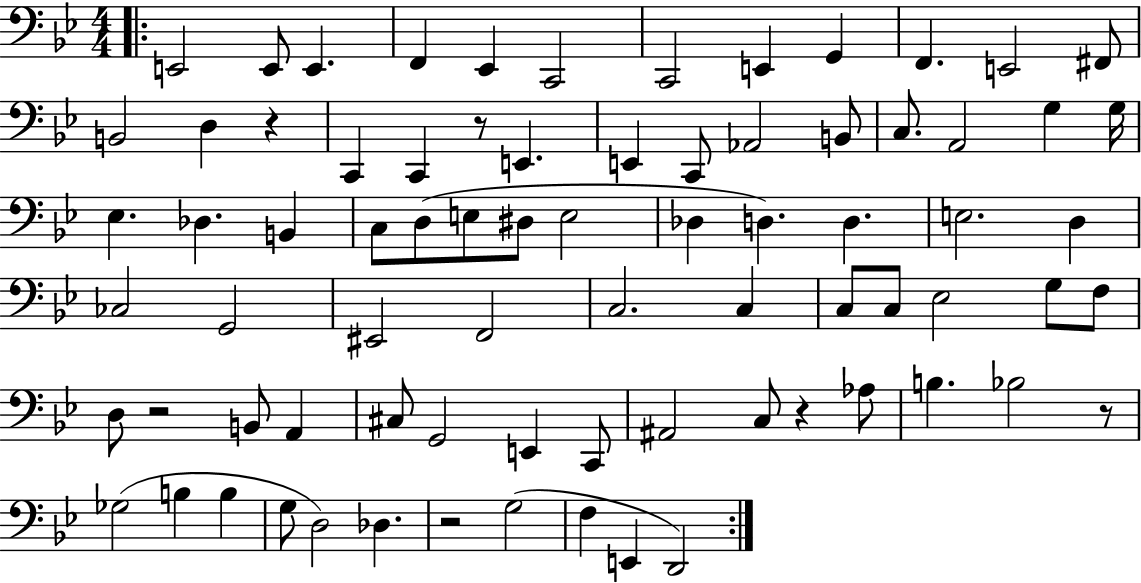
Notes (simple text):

E2/h E2/e E2/q. F2/q Eb2/q C2/h C2/h E2/q G2/q F2/q. E2/h F#2/e B2/h D3/q R/q C2/q C2/q R/e E2/q. E2/q C2/e Ab2/h B2/e C3/e. A2/h G3/q G3/s Eb3/q. Db3/q. B2/q C3/e D3/e E3/e D#3/e E3/h Db3/q D3/q. D3/q. E3/h. D3/q Cb3/h G2/h E#2/h F2/h C3/h. C3/q C3/e C3/e Eb3/h G3/e F3/e D3/e R/h B2/e A2/q C#3/e G2/h E2/q C2/e A#2/h C3/e R/q Ab3/e B3/q. Bb3/h R/e Gb3/h B3/q B3/q G3/e D3/h Db3/q. R/h G3/h F3/q E2/q D2/h